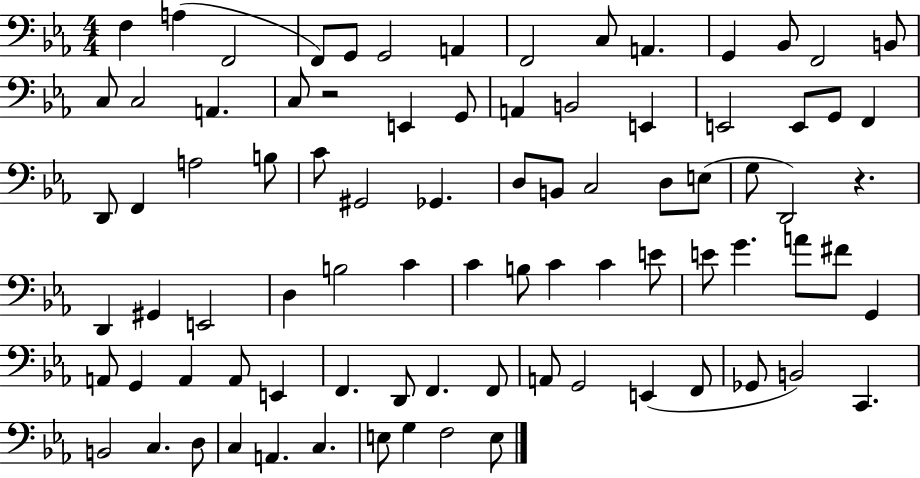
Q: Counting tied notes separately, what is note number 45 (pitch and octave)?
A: D3